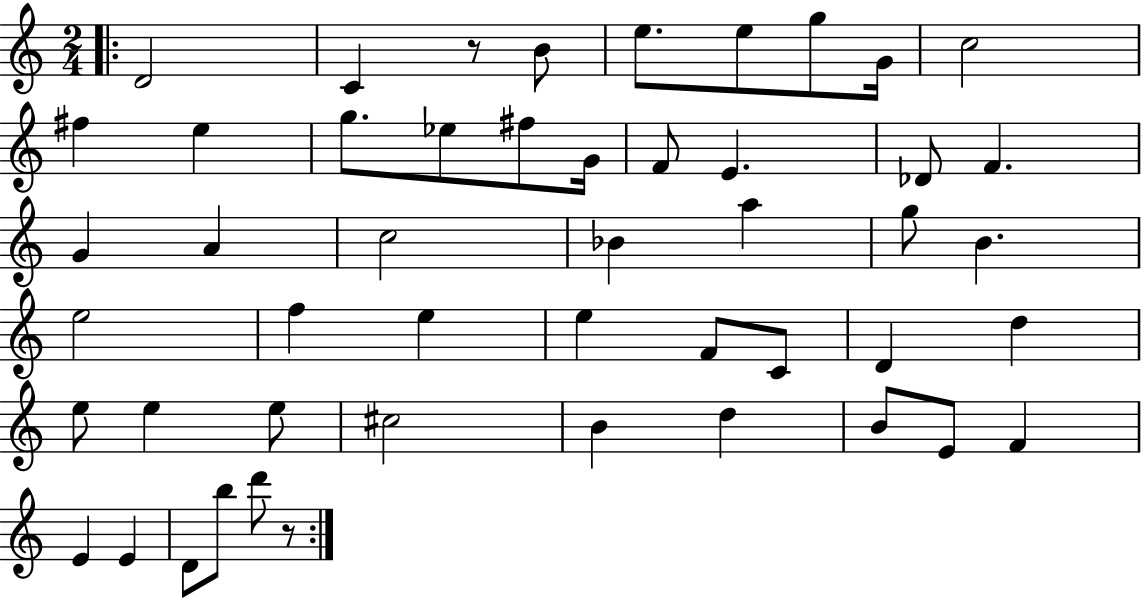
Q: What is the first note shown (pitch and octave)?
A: D4